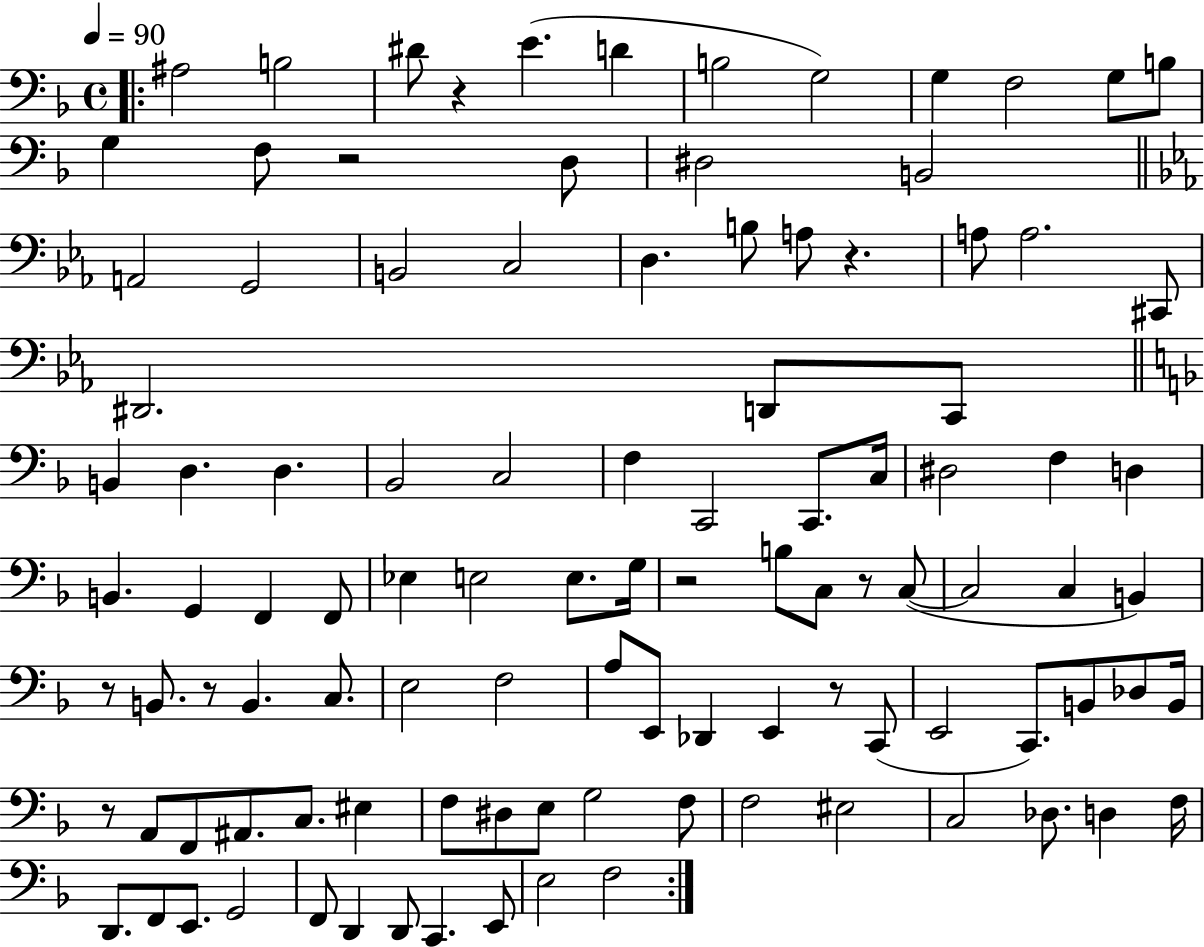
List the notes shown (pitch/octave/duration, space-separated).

A#3/h B3/h D#4/e R/q E4/q. D4/q B3/h G3/h G3/q F3/h G3/e B3/e G3/q F3/e R/h D3/e D#3/h B2/h A2/h G2/h B2/h C3/h D3/q. B3/e A3/e R/q. A3/e A3/h. C#2/e D#2/h. D2/e C2/e B2/q D3/q. D3/q. Bb2/h C3/h F3/q C2/h C2/e. C3/s D#3/h F3/q D3/q B2/q. G2/q F2/q F2/e Eb3/q E3/h E3/e. G3/s R/h B3/e C3/e R/e C3/e C3/h C3/q B2/q R/e B2/e. R/e B2/q. C3/e. E3/h F3/h A3/e E2/e Db2/q E2/q R/e C2/e E2/h C2/e. B2/e Db3/e B2/s R/e A2/e F2/e A#2/e. C3/e. E#3/q F3/e D#3/e E3/e G3/h F3/e F3/h E#3/h C3/h Db3/e. D3/q F3/s D2/e. F2/e E2/e. G2/h F2/e D2/q D2/e C2/q. E2/e E3/h F3/h